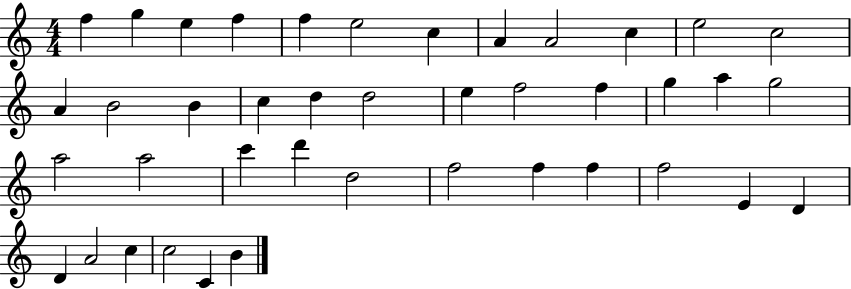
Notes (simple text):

F5/q G5/q E5/q F5/q F5/q E5/h C5/q A4/q A4/h C5/q E5/h C5/h A4/q B4/h B4/q C5/q D5/q D5/h E5/q F5/h F5/q G5/q A5/q G5/h A5/h A5/h C6/q D6/q D5/h F5/h F5/q F5/q F5/h E4/q D4/q D4/q A4/h C5/q C5/h C4/q B4/q